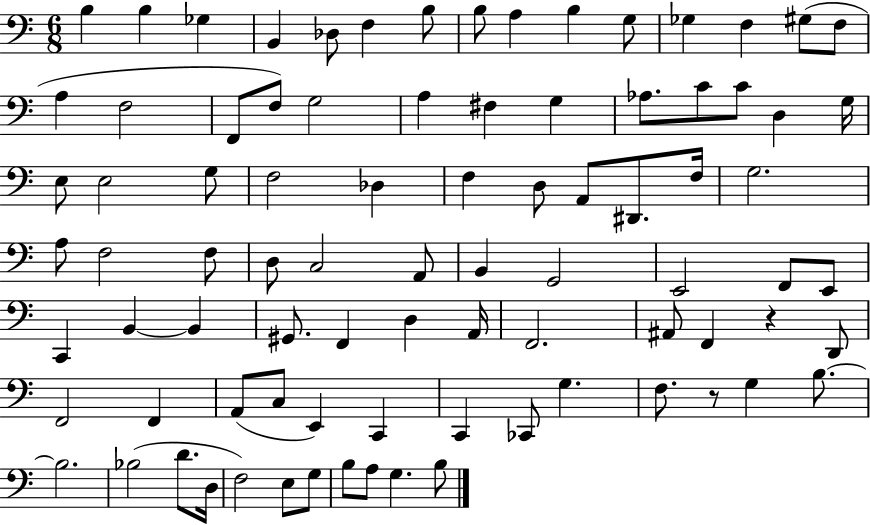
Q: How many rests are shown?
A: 2